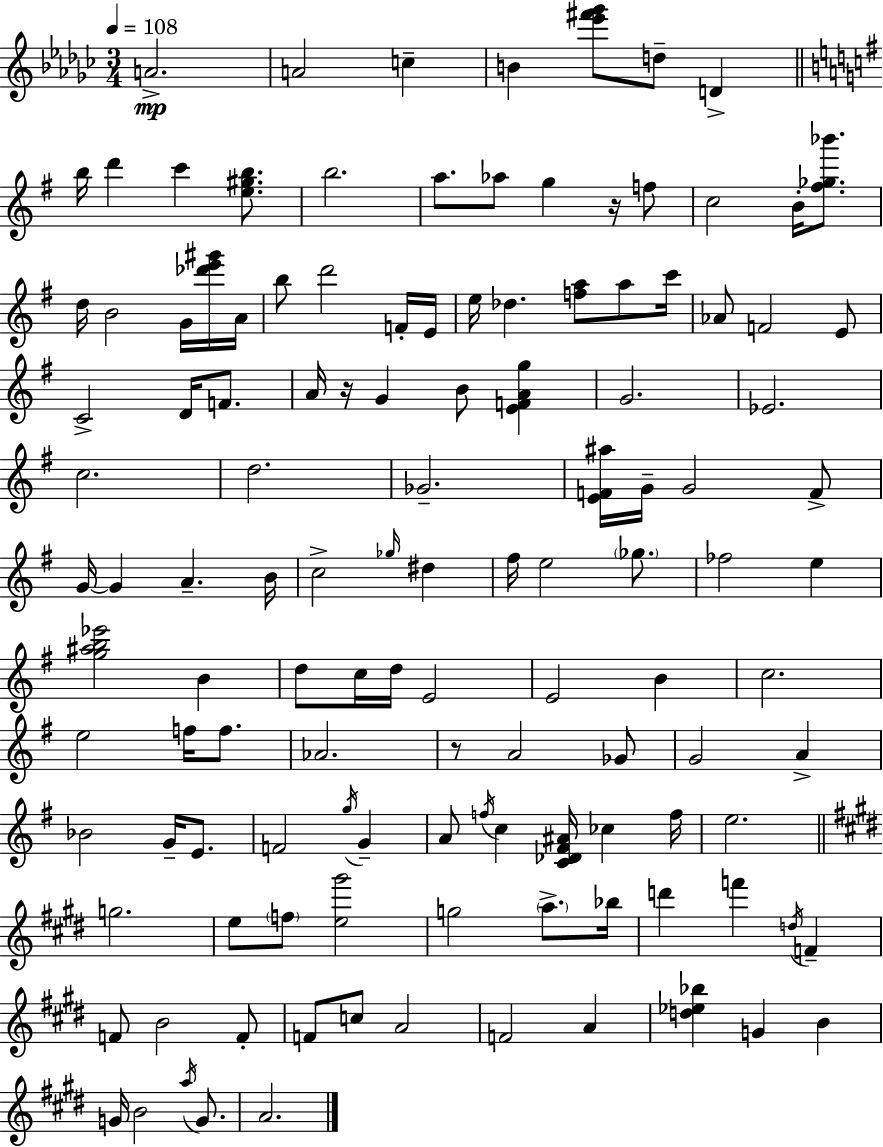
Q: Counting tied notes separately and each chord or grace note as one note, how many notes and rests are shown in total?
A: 124